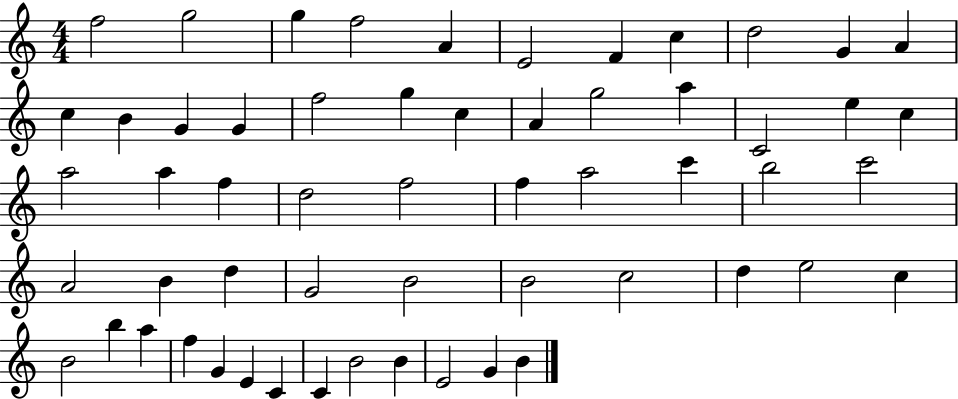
F5/h G5/h G5/q F5/h A4/q E4/h F4/q C5/q D5/h G4/q A4/q C5/q B4/q G4/q G4/q F5/h G5/q C5/q A4/q G5/h A5/q C4/h E5/q C5/q A5/h A5/q F5/q D5/h F5/h F5/q A5/h C6/q B5/h C6/h A4/h B4/q D5/q G4/h B4/h B4/h C5/h D5/q E5/h C5/q B4/h B5/q A5/q F5/q G4/q E4/q C4/q C4/q B4/h B4/q E4/h G4/q B4/q